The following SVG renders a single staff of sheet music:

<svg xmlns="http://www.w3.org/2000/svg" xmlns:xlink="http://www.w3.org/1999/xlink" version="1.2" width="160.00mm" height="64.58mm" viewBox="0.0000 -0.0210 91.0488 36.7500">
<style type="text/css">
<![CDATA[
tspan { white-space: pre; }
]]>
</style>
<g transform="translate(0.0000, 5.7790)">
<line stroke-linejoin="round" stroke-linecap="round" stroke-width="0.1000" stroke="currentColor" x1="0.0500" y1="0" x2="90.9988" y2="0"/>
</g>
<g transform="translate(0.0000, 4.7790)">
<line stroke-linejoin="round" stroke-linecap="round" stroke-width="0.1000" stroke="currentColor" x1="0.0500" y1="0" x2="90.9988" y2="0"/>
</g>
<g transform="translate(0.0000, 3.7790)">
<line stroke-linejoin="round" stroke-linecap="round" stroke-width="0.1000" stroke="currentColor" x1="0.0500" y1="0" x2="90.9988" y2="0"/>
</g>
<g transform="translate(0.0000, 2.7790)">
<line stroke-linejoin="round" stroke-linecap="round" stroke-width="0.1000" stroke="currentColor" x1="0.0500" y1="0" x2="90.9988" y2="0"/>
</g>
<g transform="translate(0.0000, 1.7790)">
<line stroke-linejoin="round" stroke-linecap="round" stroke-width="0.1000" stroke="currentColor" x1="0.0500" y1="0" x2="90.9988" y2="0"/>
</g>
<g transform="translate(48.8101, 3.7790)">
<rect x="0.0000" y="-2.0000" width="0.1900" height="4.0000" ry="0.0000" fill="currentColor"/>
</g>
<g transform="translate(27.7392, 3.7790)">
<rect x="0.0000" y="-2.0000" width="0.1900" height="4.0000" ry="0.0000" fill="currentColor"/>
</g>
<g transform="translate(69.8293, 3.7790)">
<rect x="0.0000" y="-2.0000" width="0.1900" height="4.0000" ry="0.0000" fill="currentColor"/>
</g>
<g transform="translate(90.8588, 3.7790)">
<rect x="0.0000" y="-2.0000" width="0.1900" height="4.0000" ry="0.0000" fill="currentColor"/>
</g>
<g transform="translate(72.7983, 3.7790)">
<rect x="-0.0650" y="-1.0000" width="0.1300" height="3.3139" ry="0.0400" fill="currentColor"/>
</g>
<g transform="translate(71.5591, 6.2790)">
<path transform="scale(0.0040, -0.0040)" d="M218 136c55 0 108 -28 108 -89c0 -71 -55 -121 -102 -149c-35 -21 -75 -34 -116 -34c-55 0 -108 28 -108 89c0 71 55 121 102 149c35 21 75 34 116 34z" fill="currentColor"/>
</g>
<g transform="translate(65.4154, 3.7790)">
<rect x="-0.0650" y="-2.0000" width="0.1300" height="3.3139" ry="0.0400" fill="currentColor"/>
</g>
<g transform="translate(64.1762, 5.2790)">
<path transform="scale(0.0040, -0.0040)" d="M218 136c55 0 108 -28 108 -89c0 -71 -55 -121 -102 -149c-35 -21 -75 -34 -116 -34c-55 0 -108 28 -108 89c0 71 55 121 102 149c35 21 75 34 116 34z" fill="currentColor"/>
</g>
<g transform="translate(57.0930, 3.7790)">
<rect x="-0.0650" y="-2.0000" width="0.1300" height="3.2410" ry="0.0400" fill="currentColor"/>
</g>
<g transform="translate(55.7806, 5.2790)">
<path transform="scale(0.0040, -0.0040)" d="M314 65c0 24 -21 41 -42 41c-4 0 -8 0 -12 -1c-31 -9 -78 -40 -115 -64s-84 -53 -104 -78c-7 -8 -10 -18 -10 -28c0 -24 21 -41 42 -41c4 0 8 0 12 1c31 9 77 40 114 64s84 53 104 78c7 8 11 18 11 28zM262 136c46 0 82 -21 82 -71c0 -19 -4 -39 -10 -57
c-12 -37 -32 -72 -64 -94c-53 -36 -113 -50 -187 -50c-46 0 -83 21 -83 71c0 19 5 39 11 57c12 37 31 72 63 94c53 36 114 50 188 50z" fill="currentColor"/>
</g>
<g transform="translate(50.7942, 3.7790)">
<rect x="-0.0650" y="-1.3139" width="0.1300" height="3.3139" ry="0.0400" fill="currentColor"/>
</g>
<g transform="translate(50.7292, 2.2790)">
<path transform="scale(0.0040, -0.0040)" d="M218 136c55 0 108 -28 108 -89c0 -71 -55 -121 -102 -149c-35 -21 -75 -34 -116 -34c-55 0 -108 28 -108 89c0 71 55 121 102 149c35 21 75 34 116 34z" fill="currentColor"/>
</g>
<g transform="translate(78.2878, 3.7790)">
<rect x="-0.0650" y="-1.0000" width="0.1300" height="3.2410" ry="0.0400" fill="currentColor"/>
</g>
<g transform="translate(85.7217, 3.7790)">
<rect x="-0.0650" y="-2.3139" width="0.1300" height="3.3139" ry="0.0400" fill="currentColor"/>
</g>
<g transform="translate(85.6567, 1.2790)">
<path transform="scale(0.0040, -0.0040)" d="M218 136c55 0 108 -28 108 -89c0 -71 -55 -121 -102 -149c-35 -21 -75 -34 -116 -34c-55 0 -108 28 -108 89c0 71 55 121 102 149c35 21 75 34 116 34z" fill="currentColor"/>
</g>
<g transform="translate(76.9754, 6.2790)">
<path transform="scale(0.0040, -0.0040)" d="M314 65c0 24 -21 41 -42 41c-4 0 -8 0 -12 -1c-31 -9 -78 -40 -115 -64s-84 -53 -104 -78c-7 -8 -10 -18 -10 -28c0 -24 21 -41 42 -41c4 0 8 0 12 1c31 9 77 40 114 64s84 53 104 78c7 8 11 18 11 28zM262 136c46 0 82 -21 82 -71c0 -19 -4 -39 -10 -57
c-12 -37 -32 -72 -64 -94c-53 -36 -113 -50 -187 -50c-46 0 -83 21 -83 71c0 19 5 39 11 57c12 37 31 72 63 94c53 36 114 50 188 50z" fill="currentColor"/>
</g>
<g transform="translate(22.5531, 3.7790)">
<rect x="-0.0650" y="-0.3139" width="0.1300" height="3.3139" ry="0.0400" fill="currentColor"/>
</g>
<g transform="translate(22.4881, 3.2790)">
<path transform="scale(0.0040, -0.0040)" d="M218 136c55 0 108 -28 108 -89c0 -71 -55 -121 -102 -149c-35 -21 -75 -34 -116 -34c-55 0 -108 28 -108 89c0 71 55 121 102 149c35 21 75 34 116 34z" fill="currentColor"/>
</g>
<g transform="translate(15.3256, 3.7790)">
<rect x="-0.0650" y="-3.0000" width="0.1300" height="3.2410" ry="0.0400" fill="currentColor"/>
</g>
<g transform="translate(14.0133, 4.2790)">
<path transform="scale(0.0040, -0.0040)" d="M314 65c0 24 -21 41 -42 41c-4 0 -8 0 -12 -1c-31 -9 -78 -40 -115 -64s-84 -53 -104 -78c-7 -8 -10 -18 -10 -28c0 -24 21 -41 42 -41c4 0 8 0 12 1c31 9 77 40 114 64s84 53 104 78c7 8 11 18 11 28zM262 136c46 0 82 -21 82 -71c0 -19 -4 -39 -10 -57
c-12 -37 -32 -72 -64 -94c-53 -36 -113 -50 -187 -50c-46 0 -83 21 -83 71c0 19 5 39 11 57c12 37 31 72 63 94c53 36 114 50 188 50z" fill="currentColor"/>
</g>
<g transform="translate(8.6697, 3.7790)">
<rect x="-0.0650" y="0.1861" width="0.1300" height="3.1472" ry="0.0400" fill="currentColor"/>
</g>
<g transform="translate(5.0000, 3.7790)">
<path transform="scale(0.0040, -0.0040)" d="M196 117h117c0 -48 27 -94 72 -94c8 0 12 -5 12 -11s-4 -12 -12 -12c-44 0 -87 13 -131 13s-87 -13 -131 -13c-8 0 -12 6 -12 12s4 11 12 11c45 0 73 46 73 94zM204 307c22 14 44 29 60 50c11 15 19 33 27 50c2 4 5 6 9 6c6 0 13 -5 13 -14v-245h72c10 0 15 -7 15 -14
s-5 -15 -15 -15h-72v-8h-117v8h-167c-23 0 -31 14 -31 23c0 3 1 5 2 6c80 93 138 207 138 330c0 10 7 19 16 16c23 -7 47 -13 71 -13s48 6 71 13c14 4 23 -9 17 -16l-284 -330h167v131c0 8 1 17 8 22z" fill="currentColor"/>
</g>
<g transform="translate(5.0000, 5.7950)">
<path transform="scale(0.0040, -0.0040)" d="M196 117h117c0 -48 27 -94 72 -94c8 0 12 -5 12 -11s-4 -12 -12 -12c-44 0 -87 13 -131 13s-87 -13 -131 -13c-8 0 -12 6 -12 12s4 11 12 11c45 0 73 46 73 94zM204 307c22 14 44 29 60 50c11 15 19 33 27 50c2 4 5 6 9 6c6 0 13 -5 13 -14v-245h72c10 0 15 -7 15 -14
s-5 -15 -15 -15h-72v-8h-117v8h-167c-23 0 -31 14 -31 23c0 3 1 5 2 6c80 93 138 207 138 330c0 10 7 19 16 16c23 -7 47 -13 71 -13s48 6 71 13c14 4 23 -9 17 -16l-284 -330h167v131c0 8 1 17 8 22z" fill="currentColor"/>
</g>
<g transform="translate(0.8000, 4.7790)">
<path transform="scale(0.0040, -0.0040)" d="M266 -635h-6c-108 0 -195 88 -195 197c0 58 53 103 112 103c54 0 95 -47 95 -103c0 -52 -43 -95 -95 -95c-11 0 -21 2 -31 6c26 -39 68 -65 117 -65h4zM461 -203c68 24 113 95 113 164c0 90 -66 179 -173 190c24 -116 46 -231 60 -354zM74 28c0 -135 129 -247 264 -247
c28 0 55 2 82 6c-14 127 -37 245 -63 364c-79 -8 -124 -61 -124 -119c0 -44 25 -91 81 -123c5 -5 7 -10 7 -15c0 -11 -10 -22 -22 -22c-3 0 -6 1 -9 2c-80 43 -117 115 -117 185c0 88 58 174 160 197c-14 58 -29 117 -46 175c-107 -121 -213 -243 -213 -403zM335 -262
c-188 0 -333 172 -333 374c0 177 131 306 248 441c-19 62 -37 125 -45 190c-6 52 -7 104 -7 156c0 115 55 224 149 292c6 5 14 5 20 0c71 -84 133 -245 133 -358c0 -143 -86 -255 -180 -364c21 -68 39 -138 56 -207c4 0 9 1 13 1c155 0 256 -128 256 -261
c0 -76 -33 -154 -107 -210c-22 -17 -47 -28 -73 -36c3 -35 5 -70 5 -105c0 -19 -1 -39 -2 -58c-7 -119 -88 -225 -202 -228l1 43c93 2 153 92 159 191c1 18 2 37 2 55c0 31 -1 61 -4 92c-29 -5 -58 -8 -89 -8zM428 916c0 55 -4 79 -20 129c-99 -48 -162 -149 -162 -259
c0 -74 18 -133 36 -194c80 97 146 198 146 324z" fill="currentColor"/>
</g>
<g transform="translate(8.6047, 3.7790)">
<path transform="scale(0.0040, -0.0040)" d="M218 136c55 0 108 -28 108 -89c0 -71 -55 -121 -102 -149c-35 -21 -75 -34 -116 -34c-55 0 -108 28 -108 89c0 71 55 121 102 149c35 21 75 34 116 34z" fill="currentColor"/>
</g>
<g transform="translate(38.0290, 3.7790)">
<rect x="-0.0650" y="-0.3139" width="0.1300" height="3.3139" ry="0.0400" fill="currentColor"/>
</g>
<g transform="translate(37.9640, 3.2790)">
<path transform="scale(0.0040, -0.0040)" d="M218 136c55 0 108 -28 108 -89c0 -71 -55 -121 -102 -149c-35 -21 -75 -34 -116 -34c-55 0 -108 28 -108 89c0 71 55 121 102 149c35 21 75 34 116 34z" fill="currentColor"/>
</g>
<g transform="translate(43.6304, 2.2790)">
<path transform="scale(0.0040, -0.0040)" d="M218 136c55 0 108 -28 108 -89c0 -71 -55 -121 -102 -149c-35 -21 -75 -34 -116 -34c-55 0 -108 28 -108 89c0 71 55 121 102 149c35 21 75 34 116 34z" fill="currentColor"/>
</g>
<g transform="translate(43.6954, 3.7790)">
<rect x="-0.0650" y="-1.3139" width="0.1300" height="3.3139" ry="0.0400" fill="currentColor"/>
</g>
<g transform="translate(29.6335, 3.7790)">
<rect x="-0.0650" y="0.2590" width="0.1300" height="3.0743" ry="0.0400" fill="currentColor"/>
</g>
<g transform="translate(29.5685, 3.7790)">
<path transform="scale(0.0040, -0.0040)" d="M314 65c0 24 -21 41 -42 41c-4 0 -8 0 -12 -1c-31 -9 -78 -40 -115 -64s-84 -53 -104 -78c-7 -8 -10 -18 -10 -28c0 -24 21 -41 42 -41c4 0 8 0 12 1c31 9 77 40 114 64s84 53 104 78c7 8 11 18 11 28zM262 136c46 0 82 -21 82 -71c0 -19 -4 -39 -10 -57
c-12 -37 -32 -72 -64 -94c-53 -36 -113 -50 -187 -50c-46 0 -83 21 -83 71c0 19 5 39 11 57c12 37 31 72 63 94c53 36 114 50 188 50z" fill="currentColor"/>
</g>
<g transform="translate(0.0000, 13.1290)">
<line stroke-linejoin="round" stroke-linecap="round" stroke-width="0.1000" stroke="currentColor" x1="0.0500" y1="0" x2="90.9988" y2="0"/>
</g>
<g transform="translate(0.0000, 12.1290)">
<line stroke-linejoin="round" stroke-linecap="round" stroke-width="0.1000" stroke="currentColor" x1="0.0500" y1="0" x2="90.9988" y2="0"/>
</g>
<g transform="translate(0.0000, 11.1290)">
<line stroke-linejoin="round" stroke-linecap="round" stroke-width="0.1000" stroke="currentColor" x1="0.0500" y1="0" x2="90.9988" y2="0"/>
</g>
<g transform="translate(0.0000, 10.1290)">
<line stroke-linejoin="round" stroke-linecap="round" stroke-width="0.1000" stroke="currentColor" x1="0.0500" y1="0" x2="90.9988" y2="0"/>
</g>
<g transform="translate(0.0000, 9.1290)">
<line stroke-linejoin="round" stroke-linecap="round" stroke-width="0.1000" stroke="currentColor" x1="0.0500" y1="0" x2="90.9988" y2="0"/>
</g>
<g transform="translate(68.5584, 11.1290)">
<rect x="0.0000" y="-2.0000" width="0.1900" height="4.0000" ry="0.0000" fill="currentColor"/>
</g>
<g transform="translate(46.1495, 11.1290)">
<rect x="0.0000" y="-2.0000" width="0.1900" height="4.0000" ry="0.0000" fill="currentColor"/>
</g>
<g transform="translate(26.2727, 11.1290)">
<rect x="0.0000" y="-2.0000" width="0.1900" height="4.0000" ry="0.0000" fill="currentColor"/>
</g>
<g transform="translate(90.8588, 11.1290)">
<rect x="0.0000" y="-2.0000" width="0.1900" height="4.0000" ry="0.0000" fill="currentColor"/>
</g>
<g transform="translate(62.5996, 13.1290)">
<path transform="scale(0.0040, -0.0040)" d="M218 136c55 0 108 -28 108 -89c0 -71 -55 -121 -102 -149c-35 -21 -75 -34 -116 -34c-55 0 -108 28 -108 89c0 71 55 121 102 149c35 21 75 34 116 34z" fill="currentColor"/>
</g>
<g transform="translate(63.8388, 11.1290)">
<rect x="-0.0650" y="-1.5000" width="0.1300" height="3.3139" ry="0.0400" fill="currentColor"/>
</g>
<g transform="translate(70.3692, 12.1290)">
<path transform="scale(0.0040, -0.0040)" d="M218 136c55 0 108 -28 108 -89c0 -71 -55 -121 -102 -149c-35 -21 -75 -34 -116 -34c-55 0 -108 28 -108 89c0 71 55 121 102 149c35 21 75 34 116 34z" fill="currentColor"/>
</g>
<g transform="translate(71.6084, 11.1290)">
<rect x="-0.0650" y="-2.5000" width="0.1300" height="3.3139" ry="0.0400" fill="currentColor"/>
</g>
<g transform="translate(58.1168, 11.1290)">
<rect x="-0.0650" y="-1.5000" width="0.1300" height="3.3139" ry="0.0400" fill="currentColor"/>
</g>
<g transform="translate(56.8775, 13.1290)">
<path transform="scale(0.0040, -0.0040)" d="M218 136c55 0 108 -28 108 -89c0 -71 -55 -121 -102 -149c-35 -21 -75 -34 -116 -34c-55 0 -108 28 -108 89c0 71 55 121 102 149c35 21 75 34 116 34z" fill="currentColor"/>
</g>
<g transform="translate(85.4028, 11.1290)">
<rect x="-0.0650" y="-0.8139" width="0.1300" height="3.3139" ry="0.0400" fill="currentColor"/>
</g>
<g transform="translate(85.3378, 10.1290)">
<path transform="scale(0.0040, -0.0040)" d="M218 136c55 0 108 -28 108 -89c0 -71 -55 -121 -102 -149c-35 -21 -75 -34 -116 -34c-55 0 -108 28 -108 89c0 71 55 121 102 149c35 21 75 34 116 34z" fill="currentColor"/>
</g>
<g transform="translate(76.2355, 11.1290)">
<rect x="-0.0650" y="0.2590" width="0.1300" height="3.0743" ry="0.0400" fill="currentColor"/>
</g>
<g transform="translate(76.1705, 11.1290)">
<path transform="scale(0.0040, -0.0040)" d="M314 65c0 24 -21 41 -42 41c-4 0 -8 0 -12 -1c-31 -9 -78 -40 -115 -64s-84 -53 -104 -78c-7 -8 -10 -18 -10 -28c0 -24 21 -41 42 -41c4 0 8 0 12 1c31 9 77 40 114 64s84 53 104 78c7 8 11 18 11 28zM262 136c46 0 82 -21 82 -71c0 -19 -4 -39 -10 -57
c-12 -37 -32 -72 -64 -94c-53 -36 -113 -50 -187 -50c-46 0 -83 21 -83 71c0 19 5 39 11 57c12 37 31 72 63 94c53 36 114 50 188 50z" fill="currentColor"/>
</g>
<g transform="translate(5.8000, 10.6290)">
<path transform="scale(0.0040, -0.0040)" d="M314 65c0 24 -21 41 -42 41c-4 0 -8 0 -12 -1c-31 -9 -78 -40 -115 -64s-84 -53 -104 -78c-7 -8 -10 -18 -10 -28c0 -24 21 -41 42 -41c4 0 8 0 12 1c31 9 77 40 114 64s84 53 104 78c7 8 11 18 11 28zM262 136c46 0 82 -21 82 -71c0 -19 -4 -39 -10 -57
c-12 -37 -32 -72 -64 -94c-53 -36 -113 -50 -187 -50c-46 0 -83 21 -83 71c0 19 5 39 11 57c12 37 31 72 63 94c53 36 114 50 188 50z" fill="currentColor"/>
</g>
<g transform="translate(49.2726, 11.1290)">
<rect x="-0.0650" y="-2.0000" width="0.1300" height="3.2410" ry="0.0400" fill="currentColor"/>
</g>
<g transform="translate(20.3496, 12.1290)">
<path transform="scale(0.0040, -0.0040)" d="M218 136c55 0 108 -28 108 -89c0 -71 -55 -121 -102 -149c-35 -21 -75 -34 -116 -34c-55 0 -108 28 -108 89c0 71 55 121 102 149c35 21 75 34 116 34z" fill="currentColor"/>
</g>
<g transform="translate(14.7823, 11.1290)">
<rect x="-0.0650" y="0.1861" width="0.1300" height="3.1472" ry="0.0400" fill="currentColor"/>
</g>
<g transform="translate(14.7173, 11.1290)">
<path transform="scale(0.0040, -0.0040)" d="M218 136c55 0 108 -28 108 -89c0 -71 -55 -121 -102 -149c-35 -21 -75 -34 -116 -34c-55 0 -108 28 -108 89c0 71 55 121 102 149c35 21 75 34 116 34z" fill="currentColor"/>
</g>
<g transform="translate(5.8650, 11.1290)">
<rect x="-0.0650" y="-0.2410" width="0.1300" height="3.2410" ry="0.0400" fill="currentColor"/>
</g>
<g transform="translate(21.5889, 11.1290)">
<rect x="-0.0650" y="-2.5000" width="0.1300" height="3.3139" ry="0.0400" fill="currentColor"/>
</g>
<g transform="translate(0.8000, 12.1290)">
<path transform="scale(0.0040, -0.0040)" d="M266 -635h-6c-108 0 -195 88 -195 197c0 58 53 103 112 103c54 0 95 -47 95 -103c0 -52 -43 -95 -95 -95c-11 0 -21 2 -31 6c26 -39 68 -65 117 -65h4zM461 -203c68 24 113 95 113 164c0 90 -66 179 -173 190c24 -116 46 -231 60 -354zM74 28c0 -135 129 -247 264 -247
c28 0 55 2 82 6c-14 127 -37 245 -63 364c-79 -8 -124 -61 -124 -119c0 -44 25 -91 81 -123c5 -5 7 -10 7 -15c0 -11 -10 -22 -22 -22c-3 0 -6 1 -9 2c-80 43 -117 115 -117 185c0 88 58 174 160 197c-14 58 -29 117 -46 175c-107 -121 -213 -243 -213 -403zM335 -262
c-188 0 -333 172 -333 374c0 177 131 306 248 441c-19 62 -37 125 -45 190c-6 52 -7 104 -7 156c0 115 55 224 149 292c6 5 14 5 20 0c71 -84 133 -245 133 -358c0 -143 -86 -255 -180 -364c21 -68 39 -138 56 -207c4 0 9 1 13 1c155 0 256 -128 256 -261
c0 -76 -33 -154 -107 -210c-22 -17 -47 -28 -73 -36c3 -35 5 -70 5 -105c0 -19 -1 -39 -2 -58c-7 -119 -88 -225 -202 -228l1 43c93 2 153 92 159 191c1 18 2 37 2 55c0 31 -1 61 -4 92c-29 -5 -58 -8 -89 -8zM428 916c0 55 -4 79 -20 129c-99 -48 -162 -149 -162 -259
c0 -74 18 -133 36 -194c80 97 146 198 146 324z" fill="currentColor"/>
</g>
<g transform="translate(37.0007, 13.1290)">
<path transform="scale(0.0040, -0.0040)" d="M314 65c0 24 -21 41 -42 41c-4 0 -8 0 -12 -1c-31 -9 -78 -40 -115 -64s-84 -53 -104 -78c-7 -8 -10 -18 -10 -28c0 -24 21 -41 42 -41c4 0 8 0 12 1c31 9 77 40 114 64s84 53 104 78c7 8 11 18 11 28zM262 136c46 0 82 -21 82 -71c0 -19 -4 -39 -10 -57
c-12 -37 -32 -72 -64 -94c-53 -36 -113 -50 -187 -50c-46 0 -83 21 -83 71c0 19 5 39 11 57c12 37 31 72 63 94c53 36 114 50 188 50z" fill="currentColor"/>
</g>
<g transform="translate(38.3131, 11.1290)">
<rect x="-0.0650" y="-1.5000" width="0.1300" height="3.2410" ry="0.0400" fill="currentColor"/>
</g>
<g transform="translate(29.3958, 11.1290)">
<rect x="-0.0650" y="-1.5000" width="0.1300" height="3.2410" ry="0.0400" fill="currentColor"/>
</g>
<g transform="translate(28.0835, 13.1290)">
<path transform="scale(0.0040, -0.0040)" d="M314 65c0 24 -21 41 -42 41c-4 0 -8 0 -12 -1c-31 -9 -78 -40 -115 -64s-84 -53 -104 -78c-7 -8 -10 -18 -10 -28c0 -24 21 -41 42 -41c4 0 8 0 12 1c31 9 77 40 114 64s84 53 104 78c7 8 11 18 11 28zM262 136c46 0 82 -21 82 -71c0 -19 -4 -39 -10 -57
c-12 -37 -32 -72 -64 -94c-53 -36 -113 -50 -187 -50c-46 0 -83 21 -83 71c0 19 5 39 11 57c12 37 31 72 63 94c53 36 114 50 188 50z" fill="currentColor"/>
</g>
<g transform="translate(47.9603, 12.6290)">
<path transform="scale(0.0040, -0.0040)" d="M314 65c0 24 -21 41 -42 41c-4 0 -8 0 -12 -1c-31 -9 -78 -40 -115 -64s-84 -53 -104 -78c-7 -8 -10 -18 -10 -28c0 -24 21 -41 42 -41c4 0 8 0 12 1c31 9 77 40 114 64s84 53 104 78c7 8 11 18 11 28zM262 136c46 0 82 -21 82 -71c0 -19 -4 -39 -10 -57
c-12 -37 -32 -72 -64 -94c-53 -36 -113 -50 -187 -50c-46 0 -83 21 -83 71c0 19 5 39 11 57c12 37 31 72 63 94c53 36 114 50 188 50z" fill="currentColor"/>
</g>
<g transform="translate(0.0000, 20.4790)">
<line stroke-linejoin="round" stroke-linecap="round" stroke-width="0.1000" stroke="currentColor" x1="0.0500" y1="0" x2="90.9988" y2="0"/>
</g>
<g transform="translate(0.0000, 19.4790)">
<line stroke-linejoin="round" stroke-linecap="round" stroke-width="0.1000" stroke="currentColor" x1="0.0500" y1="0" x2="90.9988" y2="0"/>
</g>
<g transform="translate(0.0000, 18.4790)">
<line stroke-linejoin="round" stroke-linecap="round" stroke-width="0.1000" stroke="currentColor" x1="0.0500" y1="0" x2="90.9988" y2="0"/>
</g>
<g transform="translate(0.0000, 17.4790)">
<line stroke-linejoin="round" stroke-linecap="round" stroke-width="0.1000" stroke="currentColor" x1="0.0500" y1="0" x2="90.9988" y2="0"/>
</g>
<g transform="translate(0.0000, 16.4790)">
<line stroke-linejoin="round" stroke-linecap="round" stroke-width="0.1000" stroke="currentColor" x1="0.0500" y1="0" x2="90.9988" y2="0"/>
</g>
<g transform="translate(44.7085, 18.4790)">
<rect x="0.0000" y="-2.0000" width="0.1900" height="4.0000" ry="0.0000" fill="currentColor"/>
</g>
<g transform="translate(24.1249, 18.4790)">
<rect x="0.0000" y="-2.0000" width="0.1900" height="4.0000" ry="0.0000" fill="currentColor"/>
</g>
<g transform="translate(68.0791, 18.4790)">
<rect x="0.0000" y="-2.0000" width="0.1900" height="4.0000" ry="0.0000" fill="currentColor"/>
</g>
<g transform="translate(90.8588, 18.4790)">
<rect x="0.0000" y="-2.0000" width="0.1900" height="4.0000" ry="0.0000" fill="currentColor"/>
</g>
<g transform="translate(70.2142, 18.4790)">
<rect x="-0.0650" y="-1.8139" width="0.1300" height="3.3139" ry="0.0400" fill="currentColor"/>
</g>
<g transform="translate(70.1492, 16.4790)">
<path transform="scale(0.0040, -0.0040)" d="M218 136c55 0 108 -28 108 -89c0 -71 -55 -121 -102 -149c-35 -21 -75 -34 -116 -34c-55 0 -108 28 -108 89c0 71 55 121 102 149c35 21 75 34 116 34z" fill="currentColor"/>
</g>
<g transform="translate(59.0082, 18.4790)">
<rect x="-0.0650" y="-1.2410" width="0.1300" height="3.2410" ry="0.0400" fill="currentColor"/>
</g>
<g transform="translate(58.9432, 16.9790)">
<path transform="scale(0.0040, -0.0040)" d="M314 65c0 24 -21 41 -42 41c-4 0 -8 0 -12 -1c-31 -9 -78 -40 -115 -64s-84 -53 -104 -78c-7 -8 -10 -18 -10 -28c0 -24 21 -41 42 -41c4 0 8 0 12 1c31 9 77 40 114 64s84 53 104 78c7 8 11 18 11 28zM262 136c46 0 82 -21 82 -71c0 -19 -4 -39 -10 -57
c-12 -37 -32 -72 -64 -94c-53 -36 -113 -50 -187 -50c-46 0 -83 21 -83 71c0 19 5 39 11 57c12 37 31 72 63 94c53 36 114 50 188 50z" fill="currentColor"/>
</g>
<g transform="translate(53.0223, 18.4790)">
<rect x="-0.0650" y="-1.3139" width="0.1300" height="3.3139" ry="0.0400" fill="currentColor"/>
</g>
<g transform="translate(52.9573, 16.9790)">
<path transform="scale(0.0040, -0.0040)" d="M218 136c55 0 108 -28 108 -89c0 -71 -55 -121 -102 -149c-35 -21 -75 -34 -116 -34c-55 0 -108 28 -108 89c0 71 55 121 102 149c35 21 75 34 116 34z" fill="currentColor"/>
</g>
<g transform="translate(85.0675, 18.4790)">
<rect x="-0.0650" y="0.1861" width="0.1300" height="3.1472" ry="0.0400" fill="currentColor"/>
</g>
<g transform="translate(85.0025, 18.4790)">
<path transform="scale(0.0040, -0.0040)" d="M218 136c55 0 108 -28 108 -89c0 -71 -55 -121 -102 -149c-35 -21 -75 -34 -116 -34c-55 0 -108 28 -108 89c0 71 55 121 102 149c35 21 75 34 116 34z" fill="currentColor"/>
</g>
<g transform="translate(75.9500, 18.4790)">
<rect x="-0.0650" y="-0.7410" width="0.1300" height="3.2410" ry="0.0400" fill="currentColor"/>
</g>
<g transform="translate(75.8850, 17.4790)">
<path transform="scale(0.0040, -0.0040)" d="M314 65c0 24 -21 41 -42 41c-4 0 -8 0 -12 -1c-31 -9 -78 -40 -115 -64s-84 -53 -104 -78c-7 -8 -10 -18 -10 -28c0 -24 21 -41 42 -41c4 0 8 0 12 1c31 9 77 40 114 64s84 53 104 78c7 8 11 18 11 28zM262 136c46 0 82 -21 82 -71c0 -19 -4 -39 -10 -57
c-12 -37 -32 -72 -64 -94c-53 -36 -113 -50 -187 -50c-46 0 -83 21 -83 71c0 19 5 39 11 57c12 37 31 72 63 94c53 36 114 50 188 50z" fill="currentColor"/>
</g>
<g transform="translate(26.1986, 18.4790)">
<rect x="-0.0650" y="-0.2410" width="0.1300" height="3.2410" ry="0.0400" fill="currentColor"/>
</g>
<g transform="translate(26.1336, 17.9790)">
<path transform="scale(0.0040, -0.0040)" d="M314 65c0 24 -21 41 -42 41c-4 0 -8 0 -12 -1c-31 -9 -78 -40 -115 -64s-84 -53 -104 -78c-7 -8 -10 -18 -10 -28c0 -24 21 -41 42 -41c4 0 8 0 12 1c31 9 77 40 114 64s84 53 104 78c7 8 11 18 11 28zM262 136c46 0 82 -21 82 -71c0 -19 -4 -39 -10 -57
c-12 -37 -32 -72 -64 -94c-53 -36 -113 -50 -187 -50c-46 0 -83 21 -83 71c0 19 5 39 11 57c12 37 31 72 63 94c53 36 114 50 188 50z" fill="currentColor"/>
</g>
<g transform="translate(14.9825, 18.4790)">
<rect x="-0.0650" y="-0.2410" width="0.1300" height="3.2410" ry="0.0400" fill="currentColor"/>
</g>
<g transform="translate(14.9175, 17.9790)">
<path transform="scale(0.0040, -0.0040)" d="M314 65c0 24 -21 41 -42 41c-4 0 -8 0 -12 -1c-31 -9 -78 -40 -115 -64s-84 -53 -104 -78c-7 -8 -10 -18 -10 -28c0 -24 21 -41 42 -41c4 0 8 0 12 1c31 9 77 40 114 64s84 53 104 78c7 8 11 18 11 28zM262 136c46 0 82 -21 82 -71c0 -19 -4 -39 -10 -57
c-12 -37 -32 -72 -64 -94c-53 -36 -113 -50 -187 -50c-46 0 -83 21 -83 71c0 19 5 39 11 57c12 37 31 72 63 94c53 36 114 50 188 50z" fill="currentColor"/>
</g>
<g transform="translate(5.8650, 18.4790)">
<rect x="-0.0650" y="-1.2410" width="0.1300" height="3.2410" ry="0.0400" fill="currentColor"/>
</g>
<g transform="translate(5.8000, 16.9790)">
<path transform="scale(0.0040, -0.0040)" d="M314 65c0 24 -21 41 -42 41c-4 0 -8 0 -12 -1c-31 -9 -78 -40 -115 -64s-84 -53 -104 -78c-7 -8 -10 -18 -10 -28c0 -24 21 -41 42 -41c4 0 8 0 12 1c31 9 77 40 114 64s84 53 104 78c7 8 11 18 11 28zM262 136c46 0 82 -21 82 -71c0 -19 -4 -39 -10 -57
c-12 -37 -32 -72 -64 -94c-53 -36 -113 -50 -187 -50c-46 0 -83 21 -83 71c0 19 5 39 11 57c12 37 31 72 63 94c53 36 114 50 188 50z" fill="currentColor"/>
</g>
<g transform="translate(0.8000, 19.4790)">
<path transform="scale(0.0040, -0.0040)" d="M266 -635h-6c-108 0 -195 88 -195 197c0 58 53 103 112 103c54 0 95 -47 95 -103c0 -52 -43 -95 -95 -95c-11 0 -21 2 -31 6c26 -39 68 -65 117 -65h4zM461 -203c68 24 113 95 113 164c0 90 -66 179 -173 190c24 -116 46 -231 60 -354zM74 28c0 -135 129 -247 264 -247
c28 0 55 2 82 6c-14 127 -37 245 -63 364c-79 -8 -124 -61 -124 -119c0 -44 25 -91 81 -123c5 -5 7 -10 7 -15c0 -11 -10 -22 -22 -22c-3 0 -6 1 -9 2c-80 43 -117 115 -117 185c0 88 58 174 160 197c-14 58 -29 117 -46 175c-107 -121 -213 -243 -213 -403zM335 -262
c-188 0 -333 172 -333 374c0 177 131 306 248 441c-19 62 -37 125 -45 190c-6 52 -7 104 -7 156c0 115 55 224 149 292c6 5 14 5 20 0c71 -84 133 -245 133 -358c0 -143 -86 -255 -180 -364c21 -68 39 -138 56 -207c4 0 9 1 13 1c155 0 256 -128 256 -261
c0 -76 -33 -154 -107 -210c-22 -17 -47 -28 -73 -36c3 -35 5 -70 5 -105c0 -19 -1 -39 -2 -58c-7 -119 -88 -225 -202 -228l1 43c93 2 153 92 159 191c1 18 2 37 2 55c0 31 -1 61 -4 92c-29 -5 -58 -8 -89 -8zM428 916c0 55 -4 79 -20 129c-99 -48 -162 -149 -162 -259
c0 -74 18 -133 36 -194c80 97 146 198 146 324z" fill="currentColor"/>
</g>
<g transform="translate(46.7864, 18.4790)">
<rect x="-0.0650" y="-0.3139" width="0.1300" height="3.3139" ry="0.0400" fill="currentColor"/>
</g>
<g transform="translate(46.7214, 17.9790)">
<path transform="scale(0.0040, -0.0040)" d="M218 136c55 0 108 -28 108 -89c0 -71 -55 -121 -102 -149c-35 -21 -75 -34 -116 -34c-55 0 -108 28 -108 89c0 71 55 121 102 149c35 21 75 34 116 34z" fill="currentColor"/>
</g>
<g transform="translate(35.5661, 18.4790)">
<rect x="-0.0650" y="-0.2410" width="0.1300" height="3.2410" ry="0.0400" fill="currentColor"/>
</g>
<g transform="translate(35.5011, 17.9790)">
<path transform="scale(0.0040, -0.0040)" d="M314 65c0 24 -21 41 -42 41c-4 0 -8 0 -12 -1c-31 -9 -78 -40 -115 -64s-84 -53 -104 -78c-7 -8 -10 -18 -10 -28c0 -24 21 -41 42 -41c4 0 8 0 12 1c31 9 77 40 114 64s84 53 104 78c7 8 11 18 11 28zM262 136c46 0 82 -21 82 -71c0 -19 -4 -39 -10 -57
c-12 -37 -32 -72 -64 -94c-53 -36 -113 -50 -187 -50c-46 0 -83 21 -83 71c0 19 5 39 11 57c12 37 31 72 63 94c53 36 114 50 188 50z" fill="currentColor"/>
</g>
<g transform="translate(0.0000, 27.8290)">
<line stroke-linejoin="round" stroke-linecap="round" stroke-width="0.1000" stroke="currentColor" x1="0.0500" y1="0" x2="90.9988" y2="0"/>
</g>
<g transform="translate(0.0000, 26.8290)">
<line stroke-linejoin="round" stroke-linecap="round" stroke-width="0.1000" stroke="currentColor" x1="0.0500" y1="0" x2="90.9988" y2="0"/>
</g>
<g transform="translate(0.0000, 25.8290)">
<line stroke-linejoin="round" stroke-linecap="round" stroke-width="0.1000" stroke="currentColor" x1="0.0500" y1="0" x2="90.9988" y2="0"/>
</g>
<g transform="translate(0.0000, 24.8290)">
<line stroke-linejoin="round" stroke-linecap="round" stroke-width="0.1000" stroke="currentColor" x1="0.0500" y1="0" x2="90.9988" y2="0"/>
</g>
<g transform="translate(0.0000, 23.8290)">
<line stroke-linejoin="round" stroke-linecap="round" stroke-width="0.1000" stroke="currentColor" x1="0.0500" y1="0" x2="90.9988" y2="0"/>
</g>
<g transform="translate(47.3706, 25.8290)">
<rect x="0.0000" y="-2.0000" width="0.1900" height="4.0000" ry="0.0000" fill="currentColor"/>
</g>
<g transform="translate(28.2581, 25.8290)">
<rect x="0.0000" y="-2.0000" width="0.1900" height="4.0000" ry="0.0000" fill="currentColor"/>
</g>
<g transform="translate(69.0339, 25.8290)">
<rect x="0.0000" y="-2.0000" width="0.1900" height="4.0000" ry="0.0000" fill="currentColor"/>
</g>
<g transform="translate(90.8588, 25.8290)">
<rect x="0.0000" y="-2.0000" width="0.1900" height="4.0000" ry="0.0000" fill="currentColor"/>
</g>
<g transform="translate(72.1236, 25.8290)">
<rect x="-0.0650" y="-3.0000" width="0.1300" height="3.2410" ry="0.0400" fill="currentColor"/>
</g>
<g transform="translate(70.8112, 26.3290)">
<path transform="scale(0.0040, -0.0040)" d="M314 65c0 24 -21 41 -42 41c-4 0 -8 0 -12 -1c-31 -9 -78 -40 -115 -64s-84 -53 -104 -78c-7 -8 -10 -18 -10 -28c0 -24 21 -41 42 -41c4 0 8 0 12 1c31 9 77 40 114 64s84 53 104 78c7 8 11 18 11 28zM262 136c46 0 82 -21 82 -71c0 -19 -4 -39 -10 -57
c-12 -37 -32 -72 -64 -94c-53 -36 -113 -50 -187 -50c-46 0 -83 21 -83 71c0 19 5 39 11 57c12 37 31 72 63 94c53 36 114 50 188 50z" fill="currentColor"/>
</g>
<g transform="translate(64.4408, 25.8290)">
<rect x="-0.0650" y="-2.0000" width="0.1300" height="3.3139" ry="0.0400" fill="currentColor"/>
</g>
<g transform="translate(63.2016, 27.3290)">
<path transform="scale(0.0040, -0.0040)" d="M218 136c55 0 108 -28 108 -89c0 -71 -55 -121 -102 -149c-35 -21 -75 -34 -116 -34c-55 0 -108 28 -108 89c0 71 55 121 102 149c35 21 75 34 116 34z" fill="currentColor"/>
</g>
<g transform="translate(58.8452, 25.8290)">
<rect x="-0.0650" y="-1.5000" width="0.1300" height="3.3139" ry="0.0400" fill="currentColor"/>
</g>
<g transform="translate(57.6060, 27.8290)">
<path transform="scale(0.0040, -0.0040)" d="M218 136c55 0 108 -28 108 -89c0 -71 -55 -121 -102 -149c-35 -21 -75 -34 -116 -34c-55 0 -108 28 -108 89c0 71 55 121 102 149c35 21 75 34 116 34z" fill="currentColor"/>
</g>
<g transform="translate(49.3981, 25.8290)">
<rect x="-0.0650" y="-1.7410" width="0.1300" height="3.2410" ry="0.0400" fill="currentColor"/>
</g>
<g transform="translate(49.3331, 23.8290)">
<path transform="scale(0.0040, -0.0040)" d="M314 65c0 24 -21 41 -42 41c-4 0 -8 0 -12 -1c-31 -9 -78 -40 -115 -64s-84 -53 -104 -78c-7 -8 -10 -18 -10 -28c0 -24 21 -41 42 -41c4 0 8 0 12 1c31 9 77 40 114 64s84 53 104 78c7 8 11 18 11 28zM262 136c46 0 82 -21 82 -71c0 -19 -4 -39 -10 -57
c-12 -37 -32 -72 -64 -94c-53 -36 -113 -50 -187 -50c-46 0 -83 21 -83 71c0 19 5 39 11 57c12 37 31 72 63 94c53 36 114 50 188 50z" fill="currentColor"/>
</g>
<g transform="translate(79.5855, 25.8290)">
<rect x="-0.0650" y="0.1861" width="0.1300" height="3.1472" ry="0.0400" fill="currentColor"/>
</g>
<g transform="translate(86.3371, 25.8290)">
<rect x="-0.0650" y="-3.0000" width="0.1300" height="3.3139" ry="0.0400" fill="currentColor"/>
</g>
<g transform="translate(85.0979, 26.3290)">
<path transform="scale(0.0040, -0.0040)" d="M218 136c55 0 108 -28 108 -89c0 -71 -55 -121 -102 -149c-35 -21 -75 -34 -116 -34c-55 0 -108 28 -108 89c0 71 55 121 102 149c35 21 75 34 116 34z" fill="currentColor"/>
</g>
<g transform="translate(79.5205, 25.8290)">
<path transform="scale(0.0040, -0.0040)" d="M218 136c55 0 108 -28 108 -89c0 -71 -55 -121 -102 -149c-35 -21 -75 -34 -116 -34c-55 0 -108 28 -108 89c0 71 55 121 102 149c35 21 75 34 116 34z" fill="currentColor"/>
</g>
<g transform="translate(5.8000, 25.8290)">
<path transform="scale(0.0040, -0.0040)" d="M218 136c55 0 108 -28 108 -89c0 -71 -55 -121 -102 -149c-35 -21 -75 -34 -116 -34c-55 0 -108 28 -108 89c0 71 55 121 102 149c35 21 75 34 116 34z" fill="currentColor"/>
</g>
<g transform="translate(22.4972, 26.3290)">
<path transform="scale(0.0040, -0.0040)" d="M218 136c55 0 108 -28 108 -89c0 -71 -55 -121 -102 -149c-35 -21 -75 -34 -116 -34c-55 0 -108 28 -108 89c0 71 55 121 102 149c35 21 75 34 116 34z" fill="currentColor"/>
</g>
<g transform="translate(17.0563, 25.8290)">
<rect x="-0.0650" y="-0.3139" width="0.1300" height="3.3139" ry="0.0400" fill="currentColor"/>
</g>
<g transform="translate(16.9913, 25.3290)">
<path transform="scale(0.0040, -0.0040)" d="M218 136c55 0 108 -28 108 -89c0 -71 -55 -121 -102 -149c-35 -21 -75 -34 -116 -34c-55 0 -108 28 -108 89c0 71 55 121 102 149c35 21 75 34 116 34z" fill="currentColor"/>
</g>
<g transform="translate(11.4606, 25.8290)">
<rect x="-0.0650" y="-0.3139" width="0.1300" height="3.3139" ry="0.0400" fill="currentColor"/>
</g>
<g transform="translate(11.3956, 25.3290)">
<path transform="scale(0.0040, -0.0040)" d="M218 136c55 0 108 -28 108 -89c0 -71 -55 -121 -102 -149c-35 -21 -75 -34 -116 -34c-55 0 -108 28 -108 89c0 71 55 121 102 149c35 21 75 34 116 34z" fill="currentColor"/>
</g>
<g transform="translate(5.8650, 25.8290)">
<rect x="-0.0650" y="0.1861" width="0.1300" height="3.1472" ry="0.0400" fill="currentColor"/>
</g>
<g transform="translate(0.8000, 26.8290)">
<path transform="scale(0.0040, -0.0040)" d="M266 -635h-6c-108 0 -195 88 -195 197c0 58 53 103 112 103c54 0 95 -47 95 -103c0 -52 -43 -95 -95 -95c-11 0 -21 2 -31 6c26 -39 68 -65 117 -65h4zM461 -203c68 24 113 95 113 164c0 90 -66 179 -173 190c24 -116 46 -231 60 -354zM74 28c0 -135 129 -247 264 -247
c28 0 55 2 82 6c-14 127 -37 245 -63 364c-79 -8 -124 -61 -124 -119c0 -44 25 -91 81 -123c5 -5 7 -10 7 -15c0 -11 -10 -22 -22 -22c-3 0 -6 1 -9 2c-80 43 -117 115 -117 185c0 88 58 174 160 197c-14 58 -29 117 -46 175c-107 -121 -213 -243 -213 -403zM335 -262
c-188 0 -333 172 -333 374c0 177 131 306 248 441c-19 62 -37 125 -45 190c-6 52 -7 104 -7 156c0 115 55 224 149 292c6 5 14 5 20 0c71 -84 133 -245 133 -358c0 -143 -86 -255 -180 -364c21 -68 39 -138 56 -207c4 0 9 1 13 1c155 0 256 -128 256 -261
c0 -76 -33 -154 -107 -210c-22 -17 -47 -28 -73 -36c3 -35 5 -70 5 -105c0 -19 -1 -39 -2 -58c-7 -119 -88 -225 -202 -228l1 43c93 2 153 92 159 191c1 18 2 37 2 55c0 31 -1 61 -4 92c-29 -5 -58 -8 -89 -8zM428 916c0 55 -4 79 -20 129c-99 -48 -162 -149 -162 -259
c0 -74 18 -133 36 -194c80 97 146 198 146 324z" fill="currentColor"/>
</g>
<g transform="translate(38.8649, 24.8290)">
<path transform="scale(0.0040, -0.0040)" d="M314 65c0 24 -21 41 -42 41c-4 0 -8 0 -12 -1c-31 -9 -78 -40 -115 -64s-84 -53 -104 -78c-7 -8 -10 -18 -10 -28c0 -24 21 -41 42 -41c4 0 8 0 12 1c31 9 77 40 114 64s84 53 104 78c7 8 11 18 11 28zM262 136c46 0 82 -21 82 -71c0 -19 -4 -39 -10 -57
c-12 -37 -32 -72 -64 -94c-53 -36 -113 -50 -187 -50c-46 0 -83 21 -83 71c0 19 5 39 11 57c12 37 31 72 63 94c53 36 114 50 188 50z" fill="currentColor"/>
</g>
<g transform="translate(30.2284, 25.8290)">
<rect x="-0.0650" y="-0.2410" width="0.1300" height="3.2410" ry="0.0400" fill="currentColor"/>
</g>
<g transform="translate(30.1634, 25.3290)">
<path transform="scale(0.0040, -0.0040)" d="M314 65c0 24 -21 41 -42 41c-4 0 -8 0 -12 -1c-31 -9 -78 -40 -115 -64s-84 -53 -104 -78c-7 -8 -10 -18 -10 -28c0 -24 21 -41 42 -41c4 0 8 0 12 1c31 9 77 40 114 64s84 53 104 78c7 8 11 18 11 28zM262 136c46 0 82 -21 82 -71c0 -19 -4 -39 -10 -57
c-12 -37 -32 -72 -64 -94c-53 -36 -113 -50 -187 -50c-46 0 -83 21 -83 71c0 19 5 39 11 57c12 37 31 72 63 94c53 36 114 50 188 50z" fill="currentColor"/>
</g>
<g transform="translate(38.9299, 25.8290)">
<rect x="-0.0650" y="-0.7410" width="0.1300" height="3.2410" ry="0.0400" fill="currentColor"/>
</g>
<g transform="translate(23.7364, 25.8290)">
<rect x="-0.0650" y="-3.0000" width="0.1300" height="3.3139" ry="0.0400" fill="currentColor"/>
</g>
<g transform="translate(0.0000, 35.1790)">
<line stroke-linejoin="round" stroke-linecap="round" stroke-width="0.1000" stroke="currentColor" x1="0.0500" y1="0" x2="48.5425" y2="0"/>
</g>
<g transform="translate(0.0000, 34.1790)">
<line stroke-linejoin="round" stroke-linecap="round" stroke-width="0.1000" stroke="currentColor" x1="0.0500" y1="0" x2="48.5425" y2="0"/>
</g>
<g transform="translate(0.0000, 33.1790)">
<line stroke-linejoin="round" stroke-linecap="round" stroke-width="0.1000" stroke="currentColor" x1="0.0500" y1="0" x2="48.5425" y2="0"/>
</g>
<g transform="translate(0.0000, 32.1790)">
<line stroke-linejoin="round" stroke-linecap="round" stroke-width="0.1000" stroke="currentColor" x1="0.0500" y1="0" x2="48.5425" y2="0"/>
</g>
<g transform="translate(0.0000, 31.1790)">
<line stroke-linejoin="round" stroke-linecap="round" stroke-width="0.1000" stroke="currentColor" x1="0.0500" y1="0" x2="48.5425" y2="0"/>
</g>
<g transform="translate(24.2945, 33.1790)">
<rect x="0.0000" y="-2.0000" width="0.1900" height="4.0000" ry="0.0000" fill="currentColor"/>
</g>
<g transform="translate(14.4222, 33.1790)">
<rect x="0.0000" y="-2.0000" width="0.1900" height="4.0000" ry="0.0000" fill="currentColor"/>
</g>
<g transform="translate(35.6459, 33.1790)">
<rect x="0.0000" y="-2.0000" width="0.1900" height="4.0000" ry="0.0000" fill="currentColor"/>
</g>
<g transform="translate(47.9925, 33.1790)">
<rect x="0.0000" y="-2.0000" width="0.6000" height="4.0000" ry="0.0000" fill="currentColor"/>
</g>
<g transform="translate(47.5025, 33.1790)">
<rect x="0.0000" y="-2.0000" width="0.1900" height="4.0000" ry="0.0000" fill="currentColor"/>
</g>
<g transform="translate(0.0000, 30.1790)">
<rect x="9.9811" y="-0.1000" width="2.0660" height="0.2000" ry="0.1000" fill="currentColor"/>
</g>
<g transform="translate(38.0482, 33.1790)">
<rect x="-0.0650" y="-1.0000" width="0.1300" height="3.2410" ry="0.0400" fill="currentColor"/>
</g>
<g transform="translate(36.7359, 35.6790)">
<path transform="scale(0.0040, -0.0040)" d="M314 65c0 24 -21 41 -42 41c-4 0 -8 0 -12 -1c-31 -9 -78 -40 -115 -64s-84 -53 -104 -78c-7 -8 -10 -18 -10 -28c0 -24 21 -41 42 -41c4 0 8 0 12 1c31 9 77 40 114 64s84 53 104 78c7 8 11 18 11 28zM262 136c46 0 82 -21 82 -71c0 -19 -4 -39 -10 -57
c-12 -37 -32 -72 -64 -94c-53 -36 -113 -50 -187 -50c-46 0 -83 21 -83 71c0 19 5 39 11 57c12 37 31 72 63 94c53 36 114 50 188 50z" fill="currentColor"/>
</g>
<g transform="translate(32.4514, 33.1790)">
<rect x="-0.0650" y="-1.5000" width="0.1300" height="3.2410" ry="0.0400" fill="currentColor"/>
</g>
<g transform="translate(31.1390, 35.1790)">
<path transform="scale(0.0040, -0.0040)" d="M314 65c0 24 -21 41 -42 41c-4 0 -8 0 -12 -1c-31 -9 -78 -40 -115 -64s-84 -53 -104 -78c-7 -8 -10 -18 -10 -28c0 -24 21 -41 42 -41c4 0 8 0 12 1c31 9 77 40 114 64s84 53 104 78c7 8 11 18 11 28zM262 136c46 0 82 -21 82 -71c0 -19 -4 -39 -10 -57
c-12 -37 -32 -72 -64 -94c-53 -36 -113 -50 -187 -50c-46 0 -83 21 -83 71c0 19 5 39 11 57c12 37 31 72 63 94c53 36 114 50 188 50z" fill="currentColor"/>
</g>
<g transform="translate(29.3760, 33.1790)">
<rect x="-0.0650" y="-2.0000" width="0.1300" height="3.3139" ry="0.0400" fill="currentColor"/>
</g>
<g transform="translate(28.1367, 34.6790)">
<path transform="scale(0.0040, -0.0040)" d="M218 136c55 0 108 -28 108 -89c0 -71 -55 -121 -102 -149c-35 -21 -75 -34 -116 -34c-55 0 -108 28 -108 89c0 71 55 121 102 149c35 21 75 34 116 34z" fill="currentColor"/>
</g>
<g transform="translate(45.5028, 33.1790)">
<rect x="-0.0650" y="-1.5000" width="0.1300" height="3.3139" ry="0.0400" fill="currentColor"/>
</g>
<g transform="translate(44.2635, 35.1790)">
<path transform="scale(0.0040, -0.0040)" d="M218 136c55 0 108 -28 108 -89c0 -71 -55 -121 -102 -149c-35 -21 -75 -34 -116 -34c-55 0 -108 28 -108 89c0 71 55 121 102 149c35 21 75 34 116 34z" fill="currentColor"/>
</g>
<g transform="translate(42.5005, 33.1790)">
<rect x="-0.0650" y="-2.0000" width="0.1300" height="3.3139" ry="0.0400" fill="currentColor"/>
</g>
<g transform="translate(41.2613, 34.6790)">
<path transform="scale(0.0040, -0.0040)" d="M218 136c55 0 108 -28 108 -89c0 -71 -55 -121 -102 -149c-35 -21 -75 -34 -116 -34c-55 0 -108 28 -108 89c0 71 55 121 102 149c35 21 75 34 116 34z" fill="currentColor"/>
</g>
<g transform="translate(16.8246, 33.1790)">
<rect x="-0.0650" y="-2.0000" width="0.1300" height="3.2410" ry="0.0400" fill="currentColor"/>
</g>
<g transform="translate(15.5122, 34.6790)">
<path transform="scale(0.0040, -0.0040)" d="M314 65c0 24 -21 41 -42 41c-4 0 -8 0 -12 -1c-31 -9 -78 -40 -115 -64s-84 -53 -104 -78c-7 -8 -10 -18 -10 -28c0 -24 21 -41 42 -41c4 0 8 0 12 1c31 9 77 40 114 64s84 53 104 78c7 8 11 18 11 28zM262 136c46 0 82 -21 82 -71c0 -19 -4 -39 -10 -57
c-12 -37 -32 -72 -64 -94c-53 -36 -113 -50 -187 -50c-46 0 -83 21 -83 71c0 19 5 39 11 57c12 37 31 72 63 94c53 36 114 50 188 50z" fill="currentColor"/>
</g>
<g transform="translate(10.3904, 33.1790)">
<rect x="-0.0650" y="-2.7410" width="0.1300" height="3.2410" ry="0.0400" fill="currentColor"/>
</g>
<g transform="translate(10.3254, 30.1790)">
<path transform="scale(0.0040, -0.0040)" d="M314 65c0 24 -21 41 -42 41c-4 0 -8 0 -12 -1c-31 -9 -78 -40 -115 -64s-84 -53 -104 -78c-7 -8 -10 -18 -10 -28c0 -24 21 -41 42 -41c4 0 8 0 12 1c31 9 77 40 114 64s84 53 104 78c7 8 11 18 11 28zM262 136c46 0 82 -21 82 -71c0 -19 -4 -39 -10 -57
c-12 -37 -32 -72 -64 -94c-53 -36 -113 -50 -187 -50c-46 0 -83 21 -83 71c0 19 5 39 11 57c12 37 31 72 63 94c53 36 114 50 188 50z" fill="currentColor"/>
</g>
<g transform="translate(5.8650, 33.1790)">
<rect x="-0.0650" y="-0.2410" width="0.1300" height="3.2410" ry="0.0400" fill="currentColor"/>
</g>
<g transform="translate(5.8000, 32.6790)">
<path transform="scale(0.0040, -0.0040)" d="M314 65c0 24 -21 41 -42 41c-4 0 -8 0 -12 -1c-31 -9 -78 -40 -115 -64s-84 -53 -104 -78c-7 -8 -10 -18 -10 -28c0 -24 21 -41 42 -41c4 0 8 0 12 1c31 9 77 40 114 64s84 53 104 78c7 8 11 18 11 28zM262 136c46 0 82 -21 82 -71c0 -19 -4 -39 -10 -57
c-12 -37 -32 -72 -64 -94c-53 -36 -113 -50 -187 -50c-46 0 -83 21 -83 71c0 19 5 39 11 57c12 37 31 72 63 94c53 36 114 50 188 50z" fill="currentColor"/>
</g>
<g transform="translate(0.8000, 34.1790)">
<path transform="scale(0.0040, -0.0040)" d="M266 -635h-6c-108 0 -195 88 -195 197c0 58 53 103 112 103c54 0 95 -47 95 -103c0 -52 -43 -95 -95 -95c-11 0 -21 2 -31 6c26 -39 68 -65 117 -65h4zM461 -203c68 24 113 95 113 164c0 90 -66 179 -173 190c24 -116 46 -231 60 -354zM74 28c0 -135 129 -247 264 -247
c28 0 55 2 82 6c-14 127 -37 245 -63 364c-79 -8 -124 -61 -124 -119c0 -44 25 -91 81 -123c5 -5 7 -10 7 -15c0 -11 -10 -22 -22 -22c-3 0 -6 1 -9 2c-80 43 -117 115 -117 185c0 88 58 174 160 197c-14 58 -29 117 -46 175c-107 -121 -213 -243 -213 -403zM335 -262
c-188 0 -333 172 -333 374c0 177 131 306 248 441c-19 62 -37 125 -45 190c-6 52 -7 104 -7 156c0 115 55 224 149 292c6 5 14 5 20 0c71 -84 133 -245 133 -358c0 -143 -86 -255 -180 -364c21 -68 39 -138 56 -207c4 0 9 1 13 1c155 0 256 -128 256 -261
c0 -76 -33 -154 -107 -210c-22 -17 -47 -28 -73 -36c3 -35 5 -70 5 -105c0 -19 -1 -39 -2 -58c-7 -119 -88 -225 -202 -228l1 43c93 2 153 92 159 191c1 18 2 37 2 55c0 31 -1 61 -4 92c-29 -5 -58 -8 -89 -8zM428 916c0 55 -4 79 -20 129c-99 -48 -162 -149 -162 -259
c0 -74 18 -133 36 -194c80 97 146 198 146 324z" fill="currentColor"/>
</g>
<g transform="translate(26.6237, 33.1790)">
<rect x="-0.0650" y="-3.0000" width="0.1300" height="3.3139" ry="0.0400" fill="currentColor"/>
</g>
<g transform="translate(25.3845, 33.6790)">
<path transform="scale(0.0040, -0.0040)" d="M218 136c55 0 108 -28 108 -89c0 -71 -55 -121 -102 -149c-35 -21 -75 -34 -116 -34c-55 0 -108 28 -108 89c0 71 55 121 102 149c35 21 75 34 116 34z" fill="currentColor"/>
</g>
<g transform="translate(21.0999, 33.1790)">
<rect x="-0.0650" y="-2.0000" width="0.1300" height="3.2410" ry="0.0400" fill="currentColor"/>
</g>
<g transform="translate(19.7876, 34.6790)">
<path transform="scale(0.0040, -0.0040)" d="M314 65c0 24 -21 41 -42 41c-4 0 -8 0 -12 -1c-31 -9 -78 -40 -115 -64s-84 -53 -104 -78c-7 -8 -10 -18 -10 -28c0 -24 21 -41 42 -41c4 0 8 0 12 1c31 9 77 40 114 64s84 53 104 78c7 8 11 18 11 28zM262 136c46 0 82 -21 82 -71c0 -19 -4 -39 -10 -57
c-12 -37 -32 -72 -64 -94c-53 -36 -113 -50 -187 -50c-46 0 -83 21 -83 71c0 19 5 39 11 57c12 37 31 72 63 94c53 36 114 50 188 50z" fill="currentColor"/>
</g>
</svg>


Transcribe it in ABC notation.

X:1
T:
M:4/4
L:1/8
K:C
B2 A4 c2 | B4 c2 e2 | e2 F4 F2 | D2 D4 g2 |
c4 B2 G2 | E4 E4 | F4 E2 E2 | G2 B4 d2 |
e4 c4 | c4 c4 | c2 e2 e4 | f2 d4 B2 |
B2 c2 c2 A2 | c4 d4 | f4 E2 F2 | A4 B2 A2 |
c4 a4 | F4 F4 | A2 F2 E4 | D4 F2 E2 |]